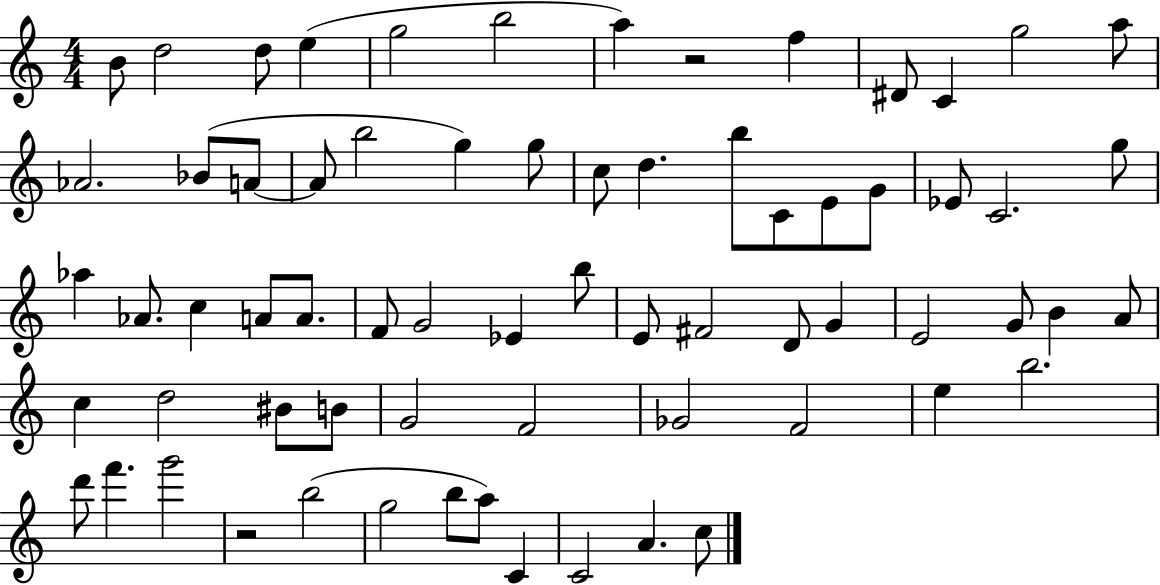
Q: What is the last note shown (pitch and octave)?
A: C5